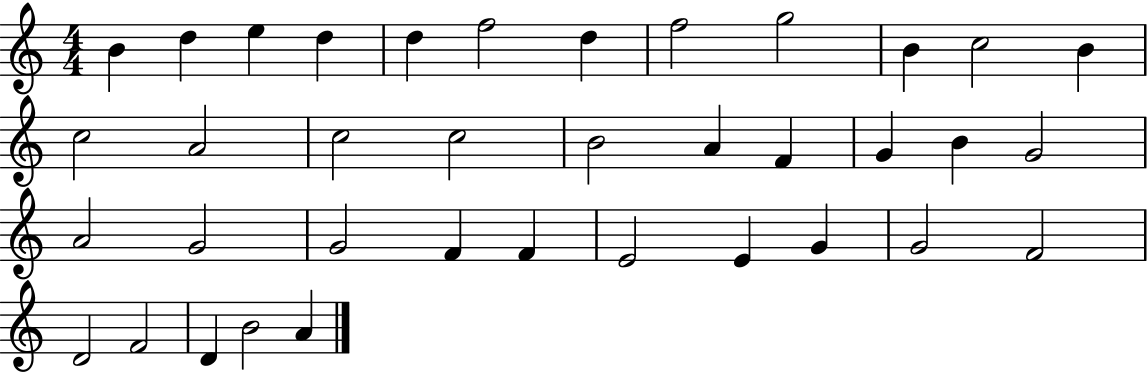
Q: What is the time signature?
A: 4/4